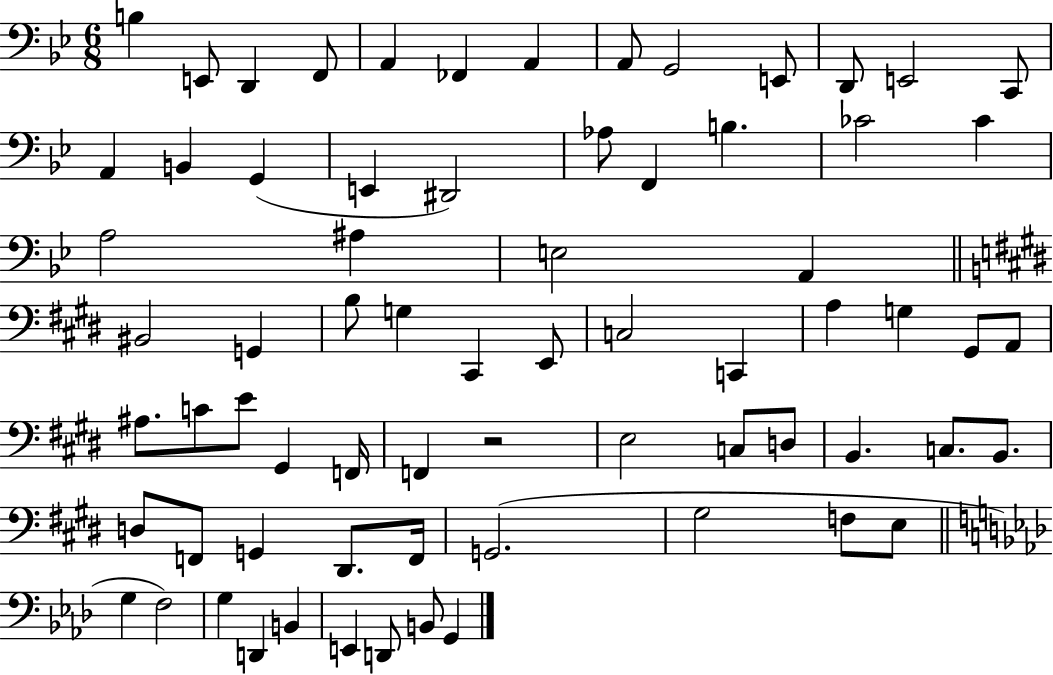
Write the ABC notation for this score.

X:1
T:
M:6/8
L:1/8
K:Bb clef=bass
=B,2 =E,, D,,2 F,, | A,,2 _F,,2 A,,2 | A,, G,,4 =E,, | D,, =E,,4 C,, |
A,,2 =B,,2 (G,,2 | =E,,2 ^D,,4) | _A, F,,2 =B,3 | _C4 _C2 |
A,4 ^A,2 | =E,4 A,,2 ||
K:E clef=bass
^B,,4 =G,,2 | B, =G,2 C,,2 E,, | =C,4 =C,,2 | A,2 =G,2 ^G,, A,, |
^A,3/2 =C E G,,2 =F,,/2 | =F,,2 z4 | E,4 =C, =D, | B,,3 =C,3/2 B,,3/2 |
=D, =F,, =G,,2 ^D,,3/2 =F,,/2 | (=G,,6 | G,4 =F, E, ||
K:Fm clef=bass
G,2 F,4) | G,2 =D,,2 =B,,2 | =E,,2 =D,, =B,, G,,2 |]